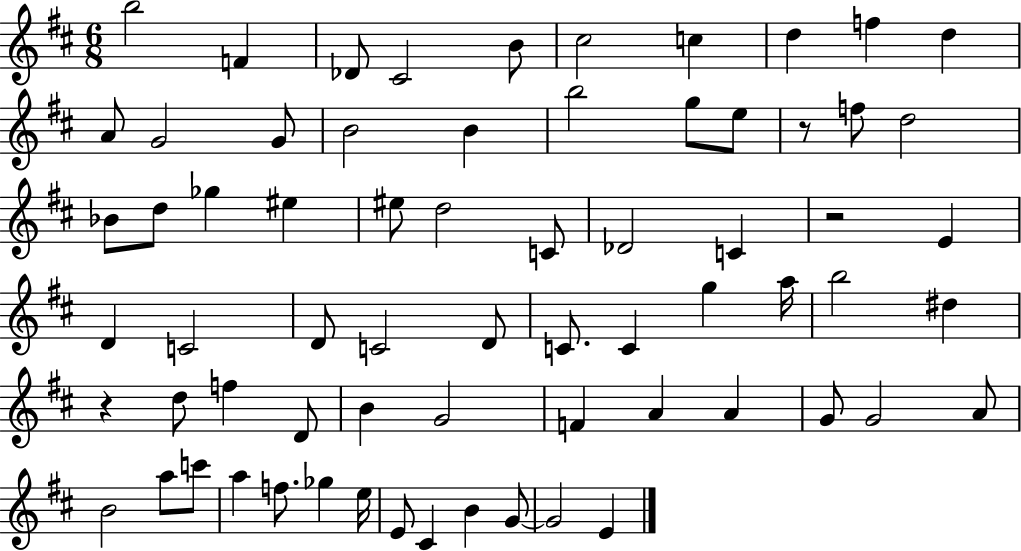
X:1
T:
M:6/8
L:1/8
K:D
b4 =F2 | _D C4 B | c4 =c2 | d2 =f2 d2 |
A G4 G | B4 B2 | b4 g e | z =f d4 |
_B d _g2 ^e2 | ^e d4 =C | _D4 =C2 | z4 E2 |
D2 =C4 | D =C4 D | =C3/2 =C2 g2 a/2 | b4 ^d2 |
z2 d =f2 D | B2 G4 | =F2 A2 A2 | G G4 A |
B4 a =c' | a2 =f3/2 _g2 e/2 | E C2 B2 G- | G4 E2 |]